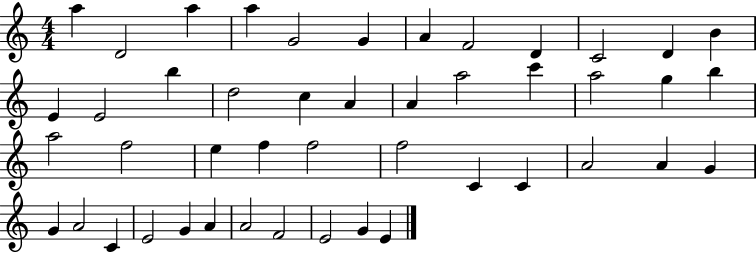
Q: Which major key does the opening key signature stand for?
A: C major